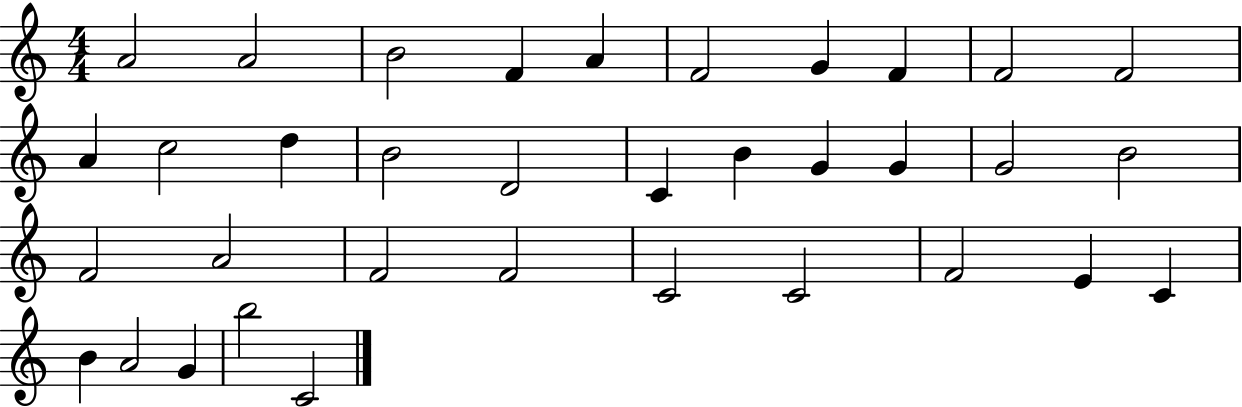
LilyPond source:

{
  \clef treble
  \numericTimeSignature
  \time 4/4
  \key c \major
  a'2 a'2 | b'2 f'4 a'4 | f'2 g'4 f'4 | f'2 f'2 | \break a'4 c''2 d''4 | b'2 d'2 | c'4 b'4 g'4 g'4 | g'2 b'2 | \break f'2 a'2 | f'2 f'2 | c'2 c'2 | f'2 e'4 c'4 | \break b'4 a'2 g'4 | b''2 c'2 | \bar "|."
}